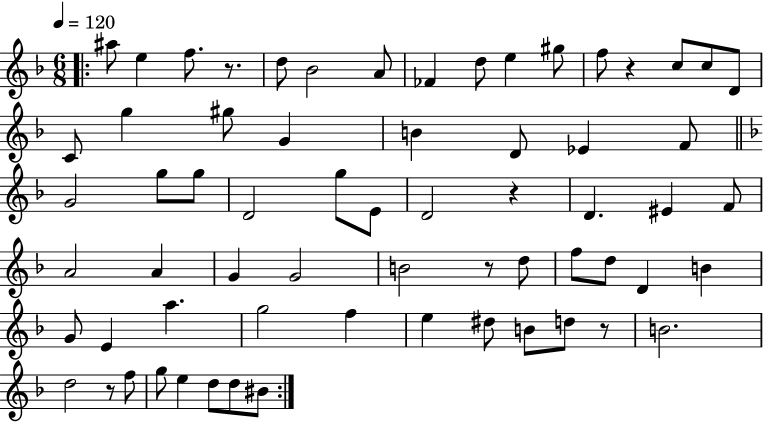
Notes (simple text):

A#5/e E5/q F5/e. R/e. D5/e Bb4/h A4/e Fb4/q D5/e E5/q G#5/e F5/e R/q C5/e C5/e D4/e C4/e G5/q G#5/e G4/q B4/q D4/e Eb4/q F4/e G4/h G5/e G5/e D4/h G5/e E4/e D4/h R/q D4/q. E#4/q F4/e A4/h A4/q G4/q G4/h B4/h R/e D5/e F5/e D5/e D4/q B4/q G4/e E4/q A5/q. G5/h F5/q E5/q D#5/e B4/e D5/e R/e B4/h. D5/h R/e F5/e G5/e E5/q D5/e D5/e B#4/e